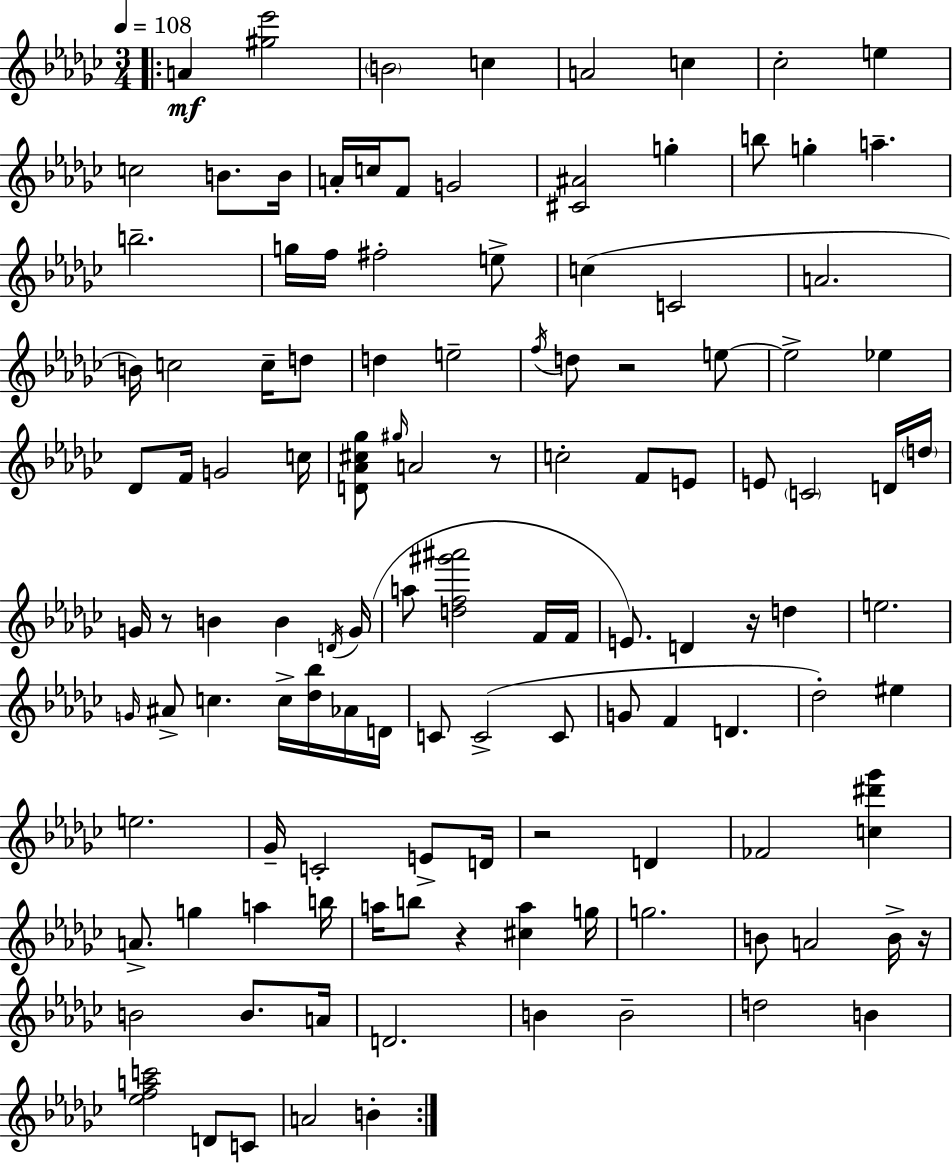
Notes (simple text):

A4/q [G#5,Eb6]/h B4/h C5/q A4/h C5/q Cb5/h E5/q C5/h B4/e. B4/s A4/s C5/s F4/e G4/h [C#4,A#4]/h G5/q B5/e G5/q A5/q. B5/h. G5/s F5/s F#5/h E5/e C5/q C4/h A4/h. B4/s C5/h C5/s D5/e D5/q E5/h {F5/s} D5/e R/h E5/e E5/h Eb5/q Db4/e F4/s G4/h C5/s [D4,Ab4,C#5,Gb5]/e {G#5/s} A4/h R/e C5/h F4/e E4/e E4/e C4/h D4/s D5/s G4/s R/e B4/q B4/q {D4/s} G4/s A5/e [D5,F5,G#6,A#6]/h F4/s F4/s E4/e. D4/q R/s D5/q E5/h. {G4/s} A#4/e C5/q. C5/s [Db5,Bb5]/s Ab4/s D4/s C4/e C4/h C4/e G4/e F4/q D4/q. Db5/h E#5/q E5/h. Gb4/s C4/h E4/e D4/s R/h D4/q Fb4/h [C5,D#6,Gb6]/q A4/e. G5/q A5/q B5/s A5/s B5/e R/q [C#5,A5]/q G5/s G5/h. B4/e A4/h B4/s R/s B4/h B4/e. A4/s D4/h. B4/q B4/h D5/h B4/q [Eb5,F5,A5,C6]/h D4/e C4/e A4/h B4/q